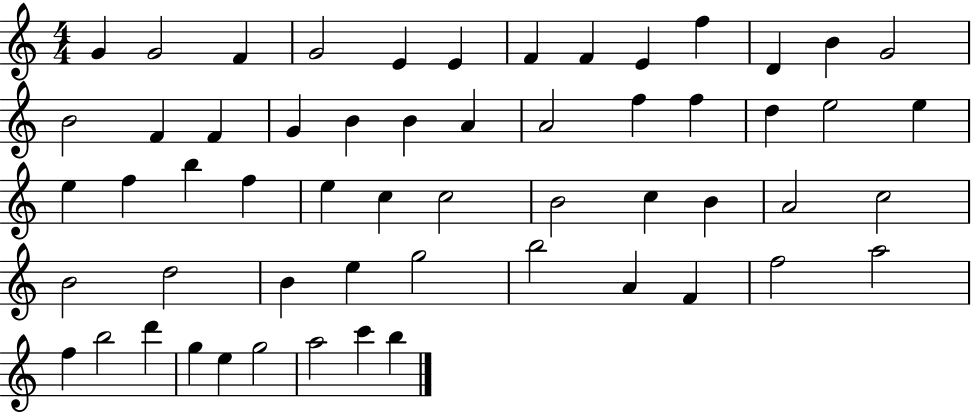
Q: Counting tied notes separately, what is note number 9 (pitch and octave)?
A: E4